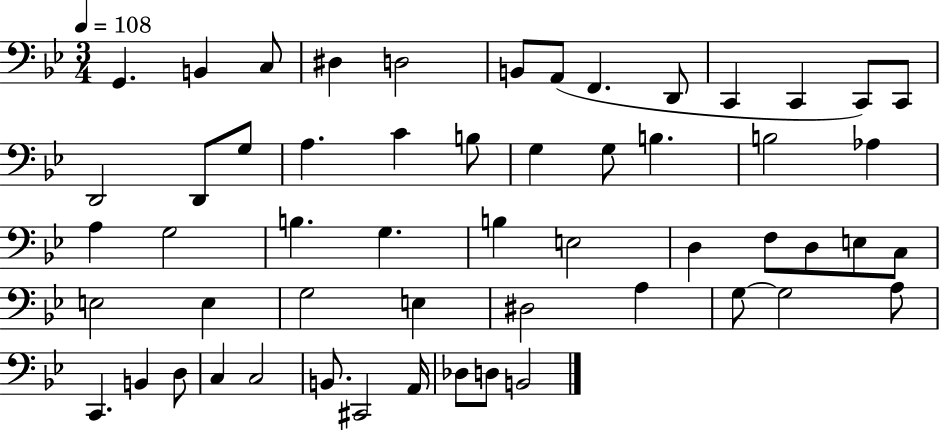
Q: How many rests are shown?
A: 0